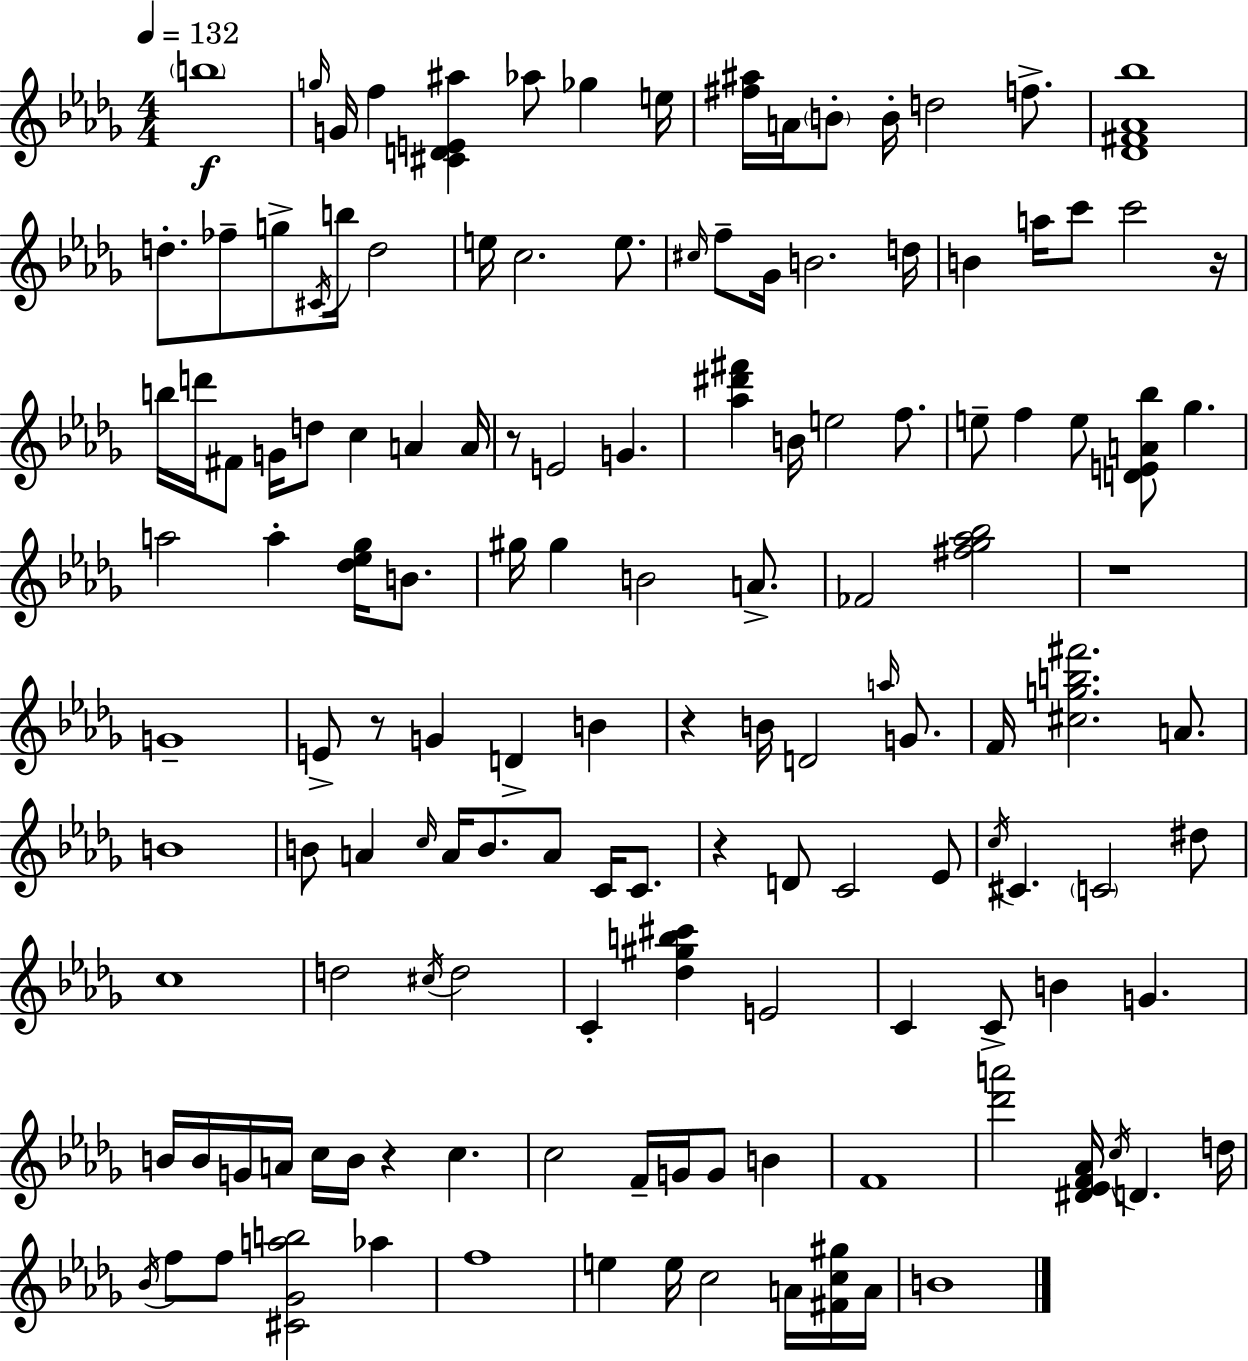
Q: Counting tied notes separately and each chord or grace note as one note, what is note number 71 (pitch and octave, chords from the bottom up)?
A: G4